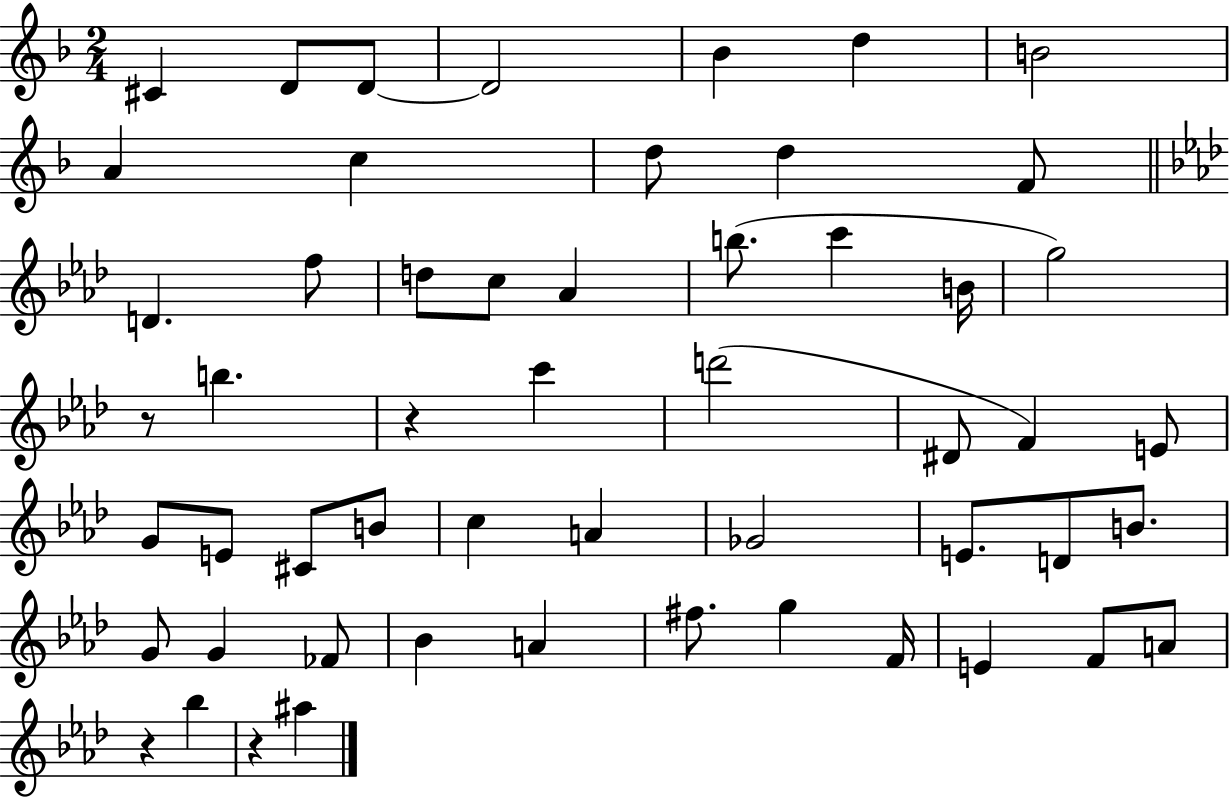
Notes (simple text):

C#4/q D4/e D4/e D4/h Bb4/q D5/q B4/h A4/q C5/q D5/e D5/q F4/e D4/q. F5/e D5/e C5/e Ab4/q B5/e. C6/q B4/s G5/h R/e B5/q. R/q C6/q D6/h D#4/e F4/q E4/e G4/e E4/e C#4/e B4/e C5/q A4/q Gb4/h E4/e. D4/e B4/e. G4/e G4/q Fb4/e Bb4/q A4/q F#5/e. G5/q F4/s E4/q F4/e A4/e R/q Bb5/q R/q A#5/q